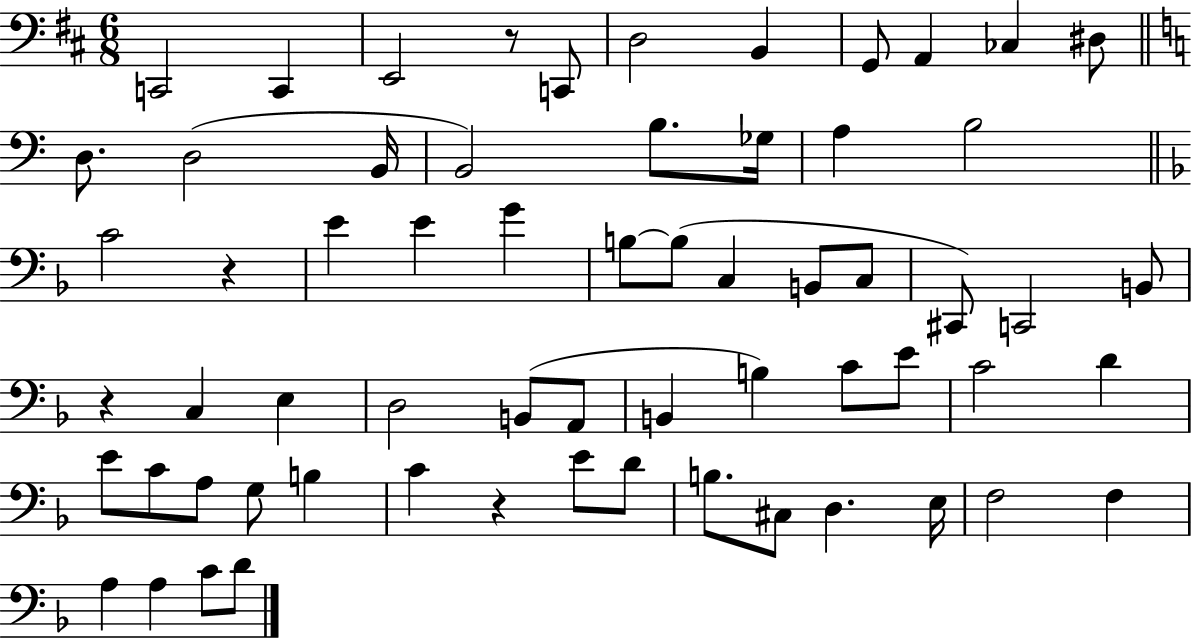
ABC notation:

X:1
T:
M:6/8
L:1/8
K:D clef=bass
=C,,4 =C,,2 | E,,4 z =C,, | D,4 B,,2 | G,, A,,2 _C,2 ^D, ||
K:C clef=bass
D,3/2 (D,4 B,,/2 | B,,4) B,3/2 _G,/2 | A,2 B,4 ||
K:F clef=bass
C4 z2 | E2 E2 G2 | =B,- (=B, C,2 =B,, C, | ^C,,) =C,,4 =B,, |
z2 C,2 E,2 | D,4 (=B,, A,, | =B,,2 =B,2) C E | C4 D2 |
E C A, G, =B,2 | C2 z2 E D | =B,3/2 ^C, D,3 E,/2 | F,4 F,2 |
A,2 A,2 C D |]